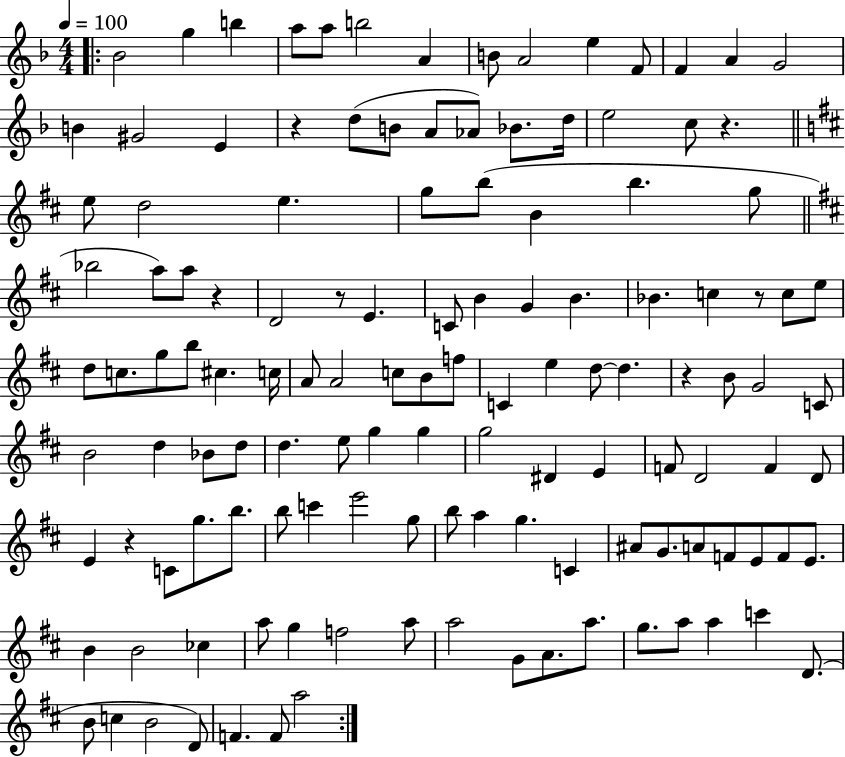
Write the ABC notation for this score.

X:1
T:
M:4/4
L:1/8
Q:1/4=100
K:F
|: B4 g2 =b2 | a a =b4 A2 | =B A4 e2 F | F2 A2 G4 |
=B2 ^G4 E2 | z2 (d =B A _A) _B3/2 d/2 | e4 c z3 ||
K:D
e d4 e3 | g (b B2 b3 g ||
K:D
_b4 a) a z2 | D4 z E3 | =C B2 G2 B3 | _B3 =c2 z =c e |
d =c3/2 g b ^c3 =c/2 | A A4 =c B =f | =C2 e2 d- d3 | z2 B G4 =C |
B4 d2 _B d | d3 e g2 g2 | g4 ^D2 E2 | =F D4 =F2 D |
E2 z2 =C g3/2 b3/2 | b =c'2 e'4 g | b a2 g3 =C2 | ^A G3/2 =A =F E =F E3/2 |
B2 B4 _c2 | a g2 =f4 a | a4 G A3/2 a3/2 | g3/2 a a2 =c'2 (D3/2 |
B =c2 B4 D) | =F3 =F a4 :|